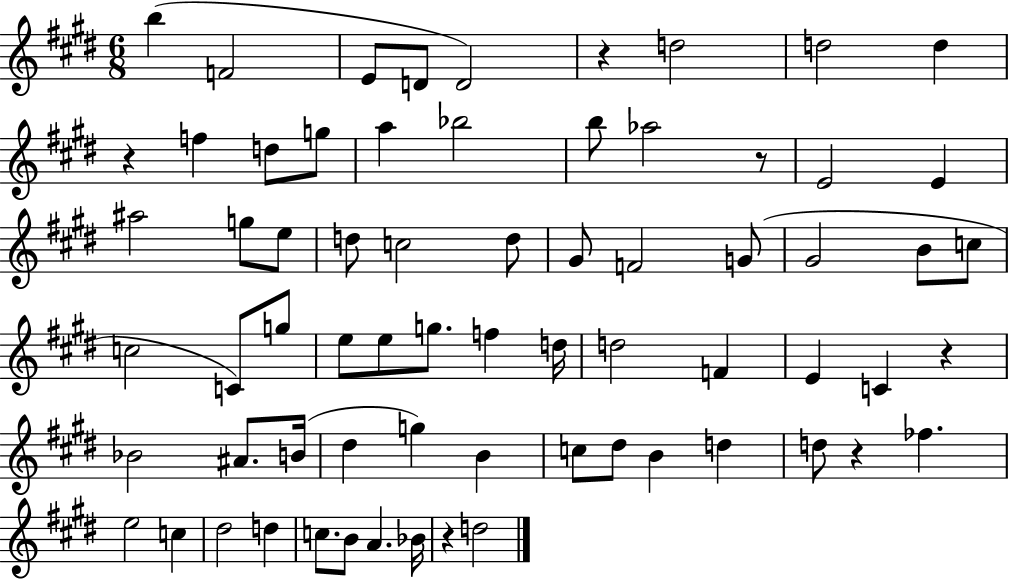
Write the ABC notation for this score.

X:1
T:
M:6/8
L:1/8
K:E
(b2 =F4 | E =D =D4) | z2 =d4 | =d4 =d2 |
z2 =f2 =d =g | a2 _b4 | b _a4 z | E4 E2 |
^a4 =g e | =d =c4 =d | G =F4 (=G | G4 B =c |
=c4 =C) =g | e e =g3/2 =f2 =d/2 | =d4 =F2 | E2 =C2 z2 |
_B4 ^A3/2 (=B/2 | d2 =g2) B2 | =c d B2 =d2 | =d z2 _f3 |
e4 =c2 | d4 =d2 | =c3/2 B A3 _B/2 | z2 =d4 |]